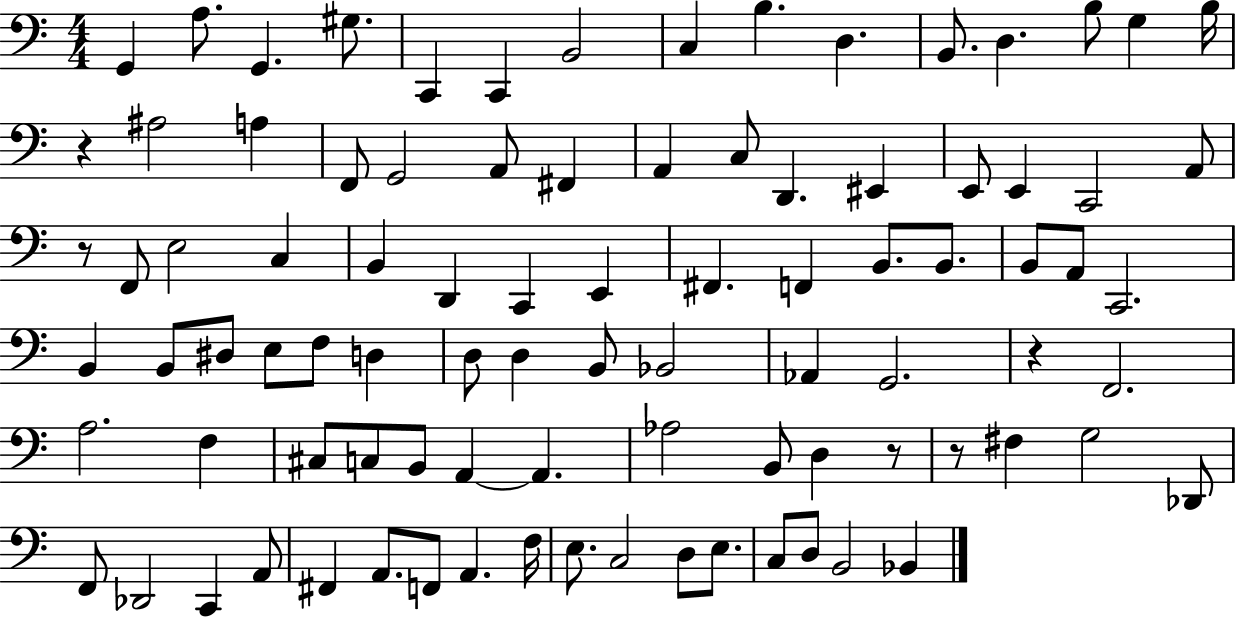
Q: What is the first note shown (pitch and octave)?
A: G2